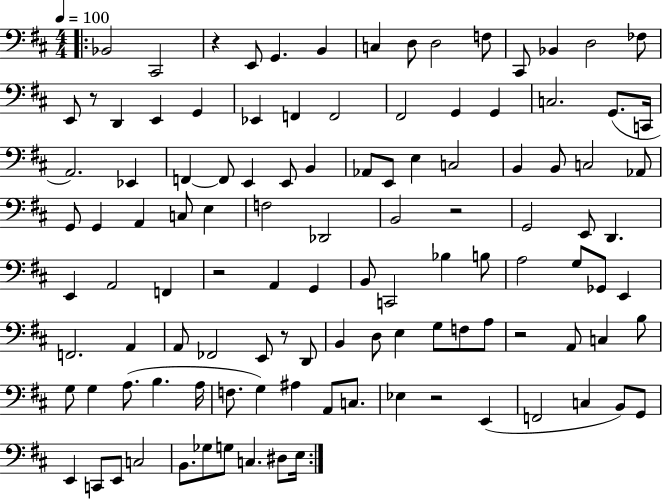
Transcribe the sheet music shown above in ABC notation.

X:1
T:
M:4/4
L:1/8
Q:1/4=100
K:D clef=bass
|: _B,,4 C,,4 | z2 E,, G,,3 B,,2 | =C,2 D, D,4 =F, | C,, _B,,2 D,4 _F, |
E,, z D,,2 E,,2 G,,2 | _E,,2 =F,,2 =F,,4 | F,,4 G,,2 G,,2 | =C,6 (G,,3/2 =C,,/2 |
A,,6) _E,,2 | =F,,2- =F,, E,,2 E,, B,,2 | _A,, E,, E,2 =C,4 | B,,2 B,, =C,4 _A,, |
G,, G,,2 A,,2 =C, E,2 | =F,4 _D,,4 | B,,4 z4 | G,,4 E,, D,,3 |
E,,2 A,,4 =F,,2 | z4 A,,2 G,,2 | B,, =C,,4 _B,2 =B, | A,4 G, _G,, E,,2 |
=F,,6 A,,2 | A,, _F,,4 E,, z D,, | B,,2 D, E,2 G, =F, A, | z4 A,, =C,2 B, |
G, G,2 (A,3/2 B,3 A,/2 | =F,3/2 G,2) ^A,2 =A,, =C,3/2 | _E,2 z4 (=E,,2 | =F,,4 =C,2 B,,) G,, |
E,,2 =C,, E,, =C,4 | B,,3/2 _G, =G, =C,3 ^D, E,/2 :|